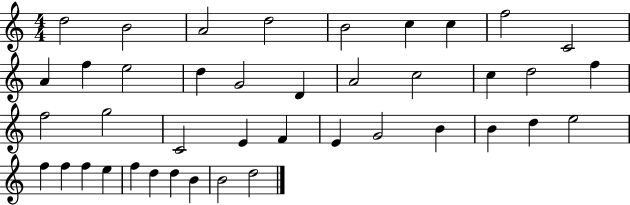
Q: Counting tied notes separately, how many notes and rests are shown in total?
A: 41